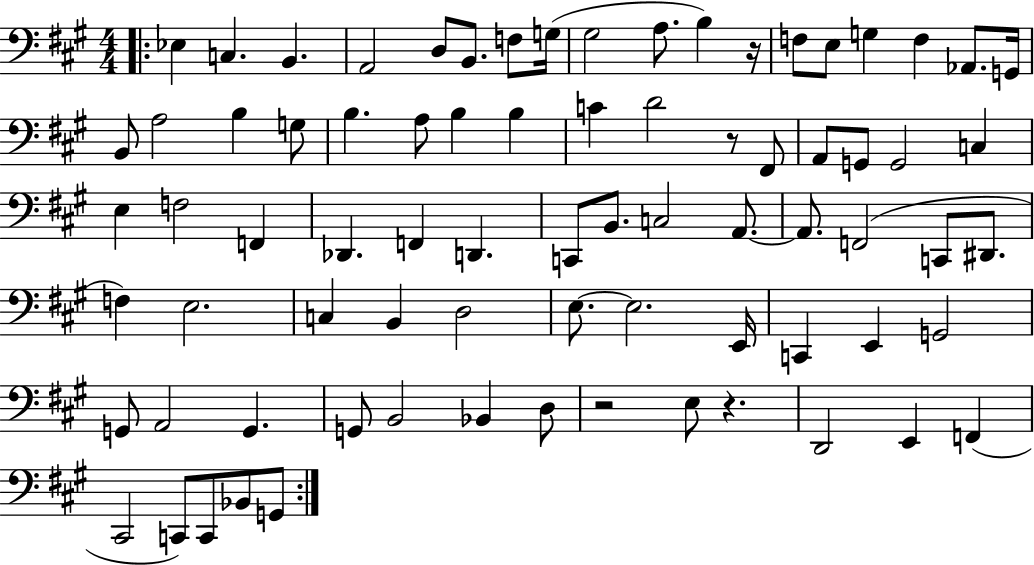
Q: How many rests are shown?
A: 4